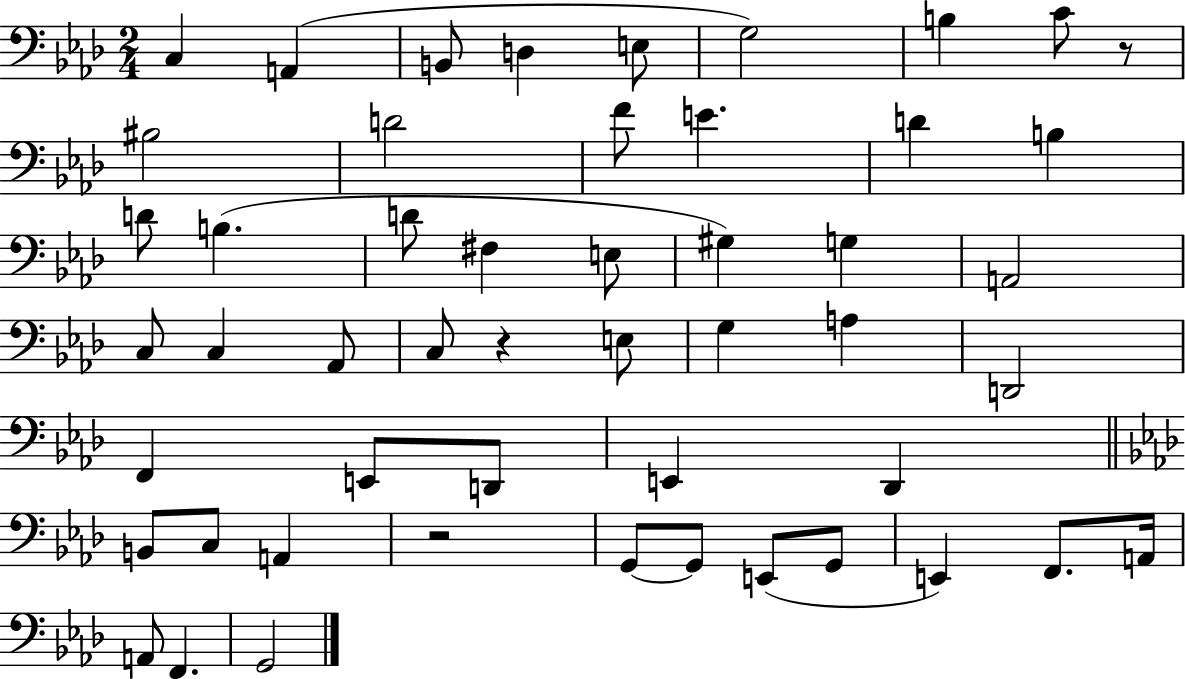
X:1
T:
M:2/4
L:1/8
K:Ab clef=bass
C,2 (=A,,2 | =B,, =D,2 =E, | G,4) | =B,2 C z |
^B,4 | =D4 | F =E3 | =D2 =B,2 |
=D (=B,3 | =D ^F,2 =E, | ^G,2) =G,2 | =A,,4 |
C, C,2 A,, | C, z2 =E, | G,2 =A,2 | =D,,4 |
F,,2 =E,, =D,, | =E,,2 D,,2 ||
K:Fm clef=bass
=B,, C, =A,,2 | z4 | G,,- G,, (=E,, G,, | =E,,2) F,,3/2 =A,,/2 |
=A,, F,,3 | G,,4 |]